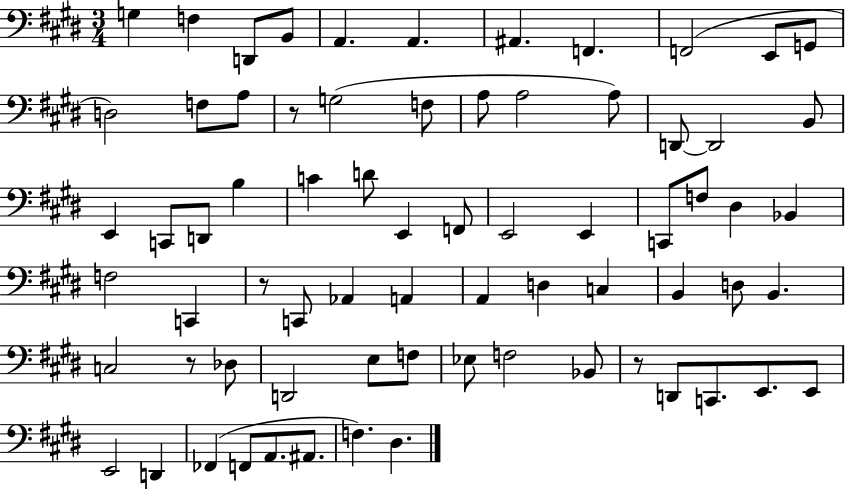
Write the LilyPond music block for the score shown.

{
  \clef bass
  \numericTimeSignature
  \time 3/4
  \key e \major
  g4 f4 d,8 b,8 | a,4. a,4. | ais,4. f,4. | f,2( e,8 g,8 | \break d2) f8 a8 | r8 g2( f8 | a8 a2 a8) | d,8~ d,2 b,8 | \break e,4 c,8 d,8 b4 | c'4 d'8 e,4 f,8 | e,2 e,4 | c,8 f8 dis4 bes,4 | \break f2 c,4 | r8 c,8 aes,4 a,4 | a,4 d4 c4 | b,4 d8 b,4. | \break c2 r8 des8 | d,2 e8 f8 | ees8 f2 bes,8 | r8 d,8 c,8. e,8. e,8 | \break e,2 d,4 | fes,4( f,8 a,8. ais,8. | f4.) dis4. | \bar "|."
}